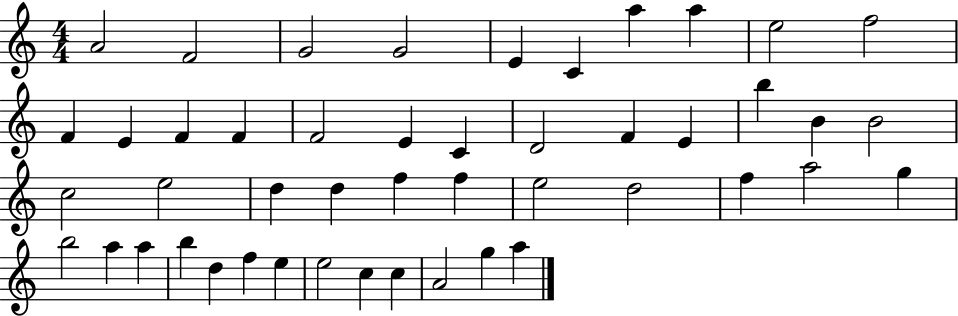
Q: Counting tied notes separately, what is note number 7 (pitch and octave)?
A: A5